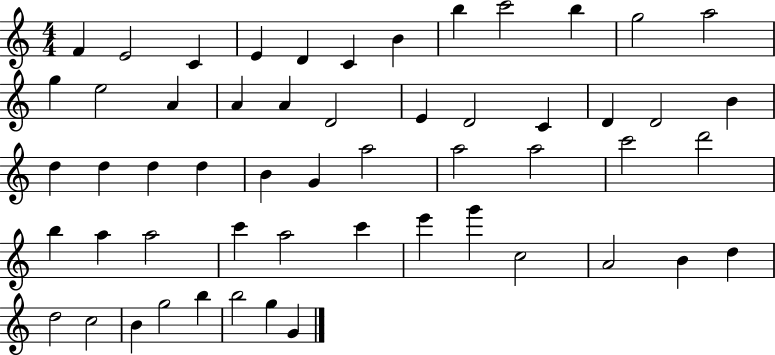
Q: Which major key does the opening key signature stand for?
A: C major